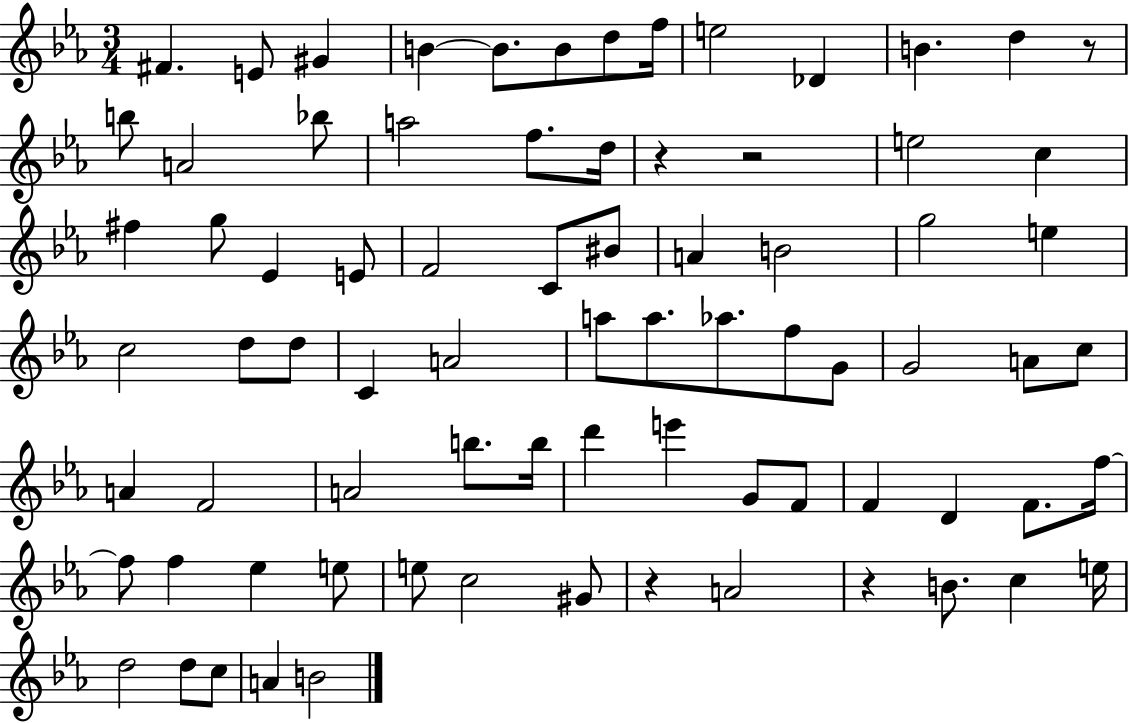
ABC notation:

X:1
T:
M:3/4
L:1/8
K:Eb
^F3 =E ^G2 | =B2- =B3/2 =B d f/2 | =e4 _D2 | =B3 d2 z |
=b =A4 _b | =a4 f3/2 d/2 | z2 z4 | =e4 c2 |
^f2 g E2 =E | F4 C ^B | =A2 =B4 | g4 =e2 |
c4 d d | C2 =A4 | =a =a3/2 _a3/2 f G | G4 =A c |
=A2 F4 | =A4 =b3/2 =b/2 | d'2 =e'2 G F | F2 D2 F3/2 f/2- |
f f2 e2 =e | =e c4 ^G | z2 =A4 | z2 =B3/2 c2 =e/2 |
d4 d c | =A2 =B4 |]